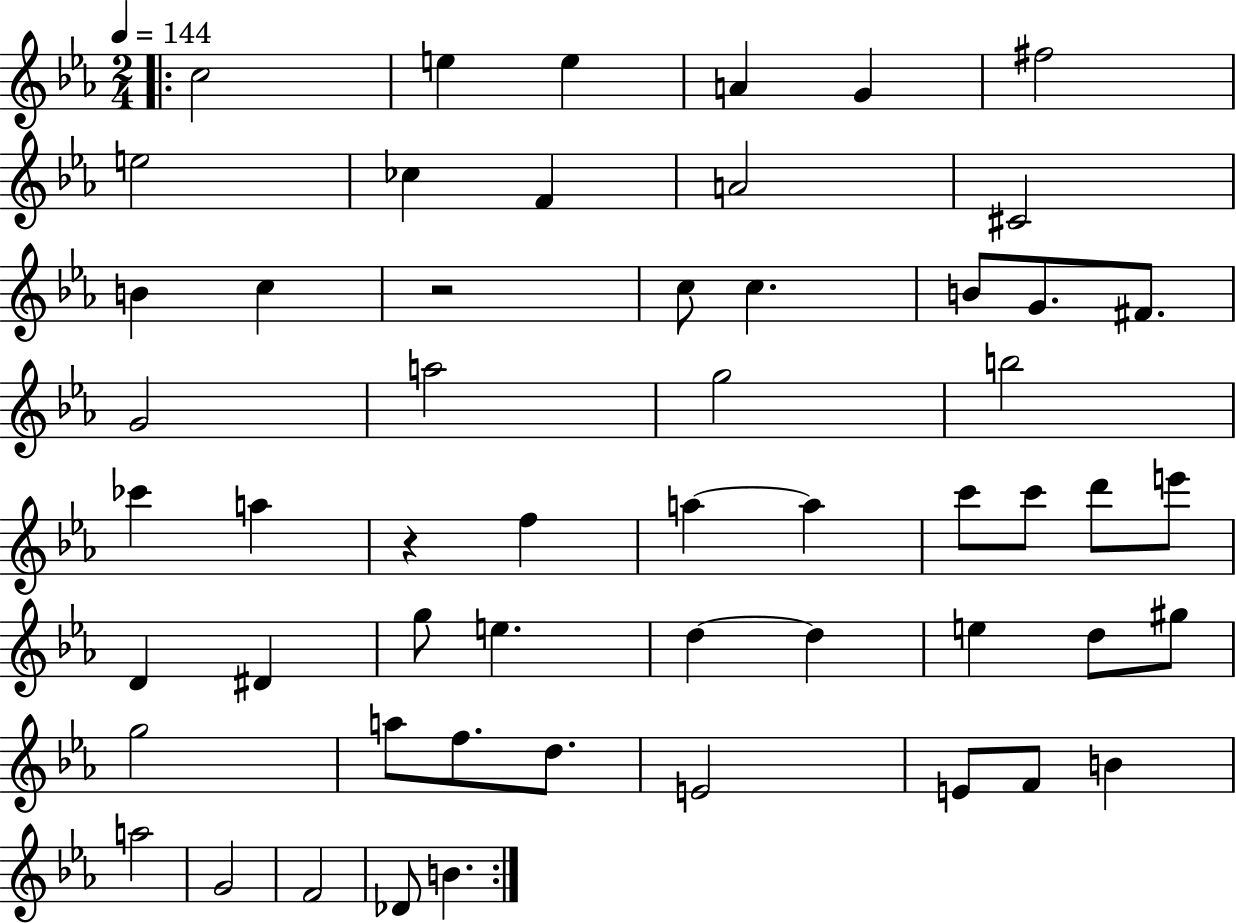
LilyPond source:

{
  \clef treble
  \numericTimeSignature
  \time 2/4
  \key ees \major
  \tempo 4 = 144
  \repeat volta 2 { \bar ".|:" c''2 | e''4 e''4 | a'4 g'4 | fis''2 | \break e''2 | ces''4 f'4 | a'2 | cis'2 | \break b'4 c''4 | r2 | c''8 c''4. | b'8 g'8. fis'8. | \break g'2 | a''2 | g''2 | b''2 | \break ces'''4 a''4 | r4 f''4 | a''4~ a''4 | c'''8 c'''8 d'''8 e'''8 | \break d'4 dis'4 | g''8 e''4. | d''4~ d''4 | e''4 d''8 gis''8 | \break g''2 | a''8 f''8. d''8. | e'2 | e'8 f'8 b'4 | \break a''2 | g'2 | f'2 | des'8 b'4. | \break }
}